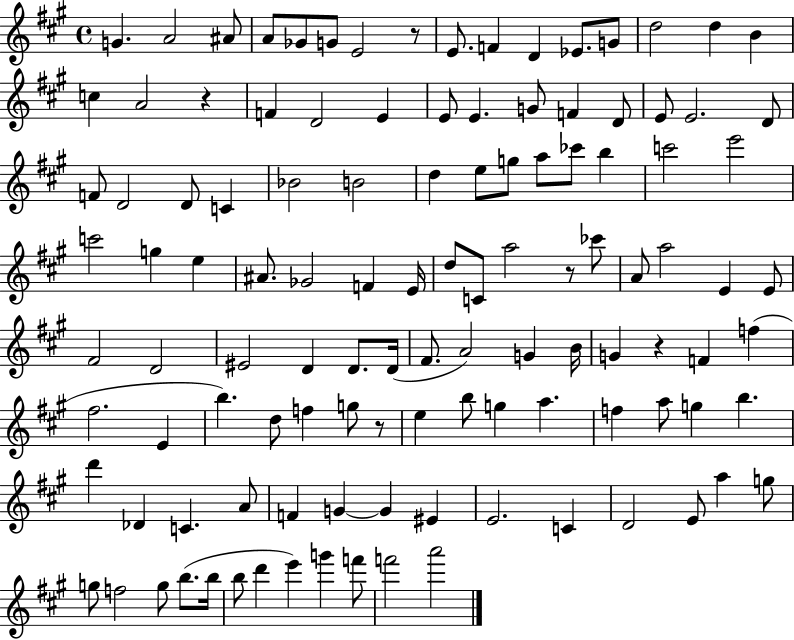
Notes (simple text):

G4/q. A4/h A#4/e A4/e Gb4/e G4/e E4/h R/e E4/e. F4/q D4/q Eb4/e. G4/e D5/h D5/q B4/q C5/q A4/h R/q F4/q D4/h E4/q E4/e E4/q. G4/e F4/q D4/e E4/e E4/h. D4/e F4/e D4/h D4/e C4/q Bb4/h B4/h D5/q E5/e G5/e A5/e Cb6/e B5/q C6/h E6/h C6/h G5/q E5/q A#4/e. Gb4/h F4/q E4/s D5/e C4/e A5/h R/e Cb6/e A4/e A5/h E4/q E4/e F#4/h D4/h E#4/h D4/q D4/e. D4/s F#4/e. A4/h G4/q B4/s G4/q R/q F4/q F5/q F#5/h. E4/q B5/q. D5/e F5/q G5/e R/e E5/q B5/e G5/q A5/q. F5/q A5/e G5/q B5/q. D6/q Db4/q C4/q. A4/e F4/q G4/q G4/q E#4/q E4/h. C4/q D4/h E4/e A5/q G5/e G5/e F5/h G5/e B5/e. B5/s B5/e D6/q E6/q G6/q F6/e F6/h A6/h